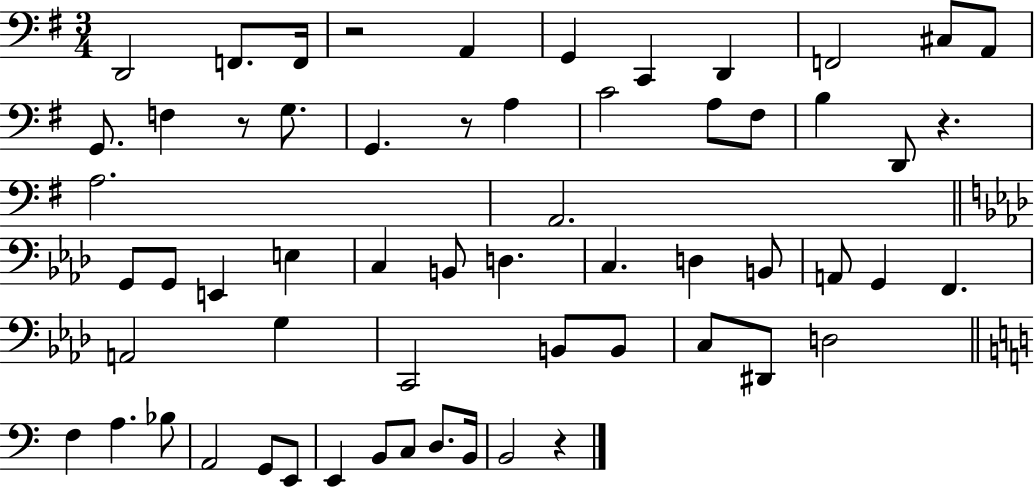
{
  \clef bass
  \numericTimeSignature
  \time 3/4
  \key g \major
  d,2 f,8. f,16 | r2 a,4 | g,4 c,4 d,4 | f,2 cis8 a,8 | \break g,8. f4 r8 g8. | g,4. r8 a4 | c'2 a8 fis8 | b4 d,8 r4. | \break a2. | a,2. | \bar "||" \break \key aes \major g,8 g,8 e,4 e4 | c4 b,8 d4. | c4. d4 b,8 | a,8 g,4 f,4. | \break a,2 g4 | c,2 b,8 b,8 | c8 dis,8 d2 | \bar "||" \break \key a \minor f4 a4. bes8 | a,2 g,8 e,8 | e,4 b,8 c8 d8. b,16 | b,2 r4 | \break \bar "|."
}